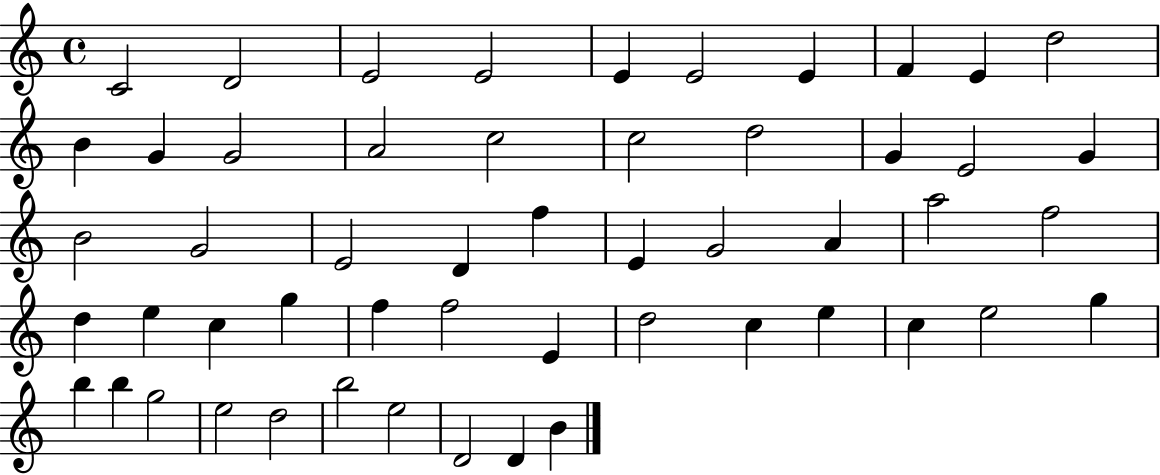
C4/h D4/h E4/h E4/h E4/q E4/h E4/q F4/q E4/q D5/h B4/q G4/q G4/h A4/h C5/h C5/h D5/h G4/q E4/h G4/q B4/h G4/h E4/h D4/q F5/q E4/q G4/h A4/q A5/h F5/h D5/q E5/q C5/q G5/q F5/q F5/h E4/q D5/h C5/q E5/q C5/q E5/h G5/q B5/q B5/q G5/h E5/h D5/h B5/h E5/h D4/h D4/q B4/q